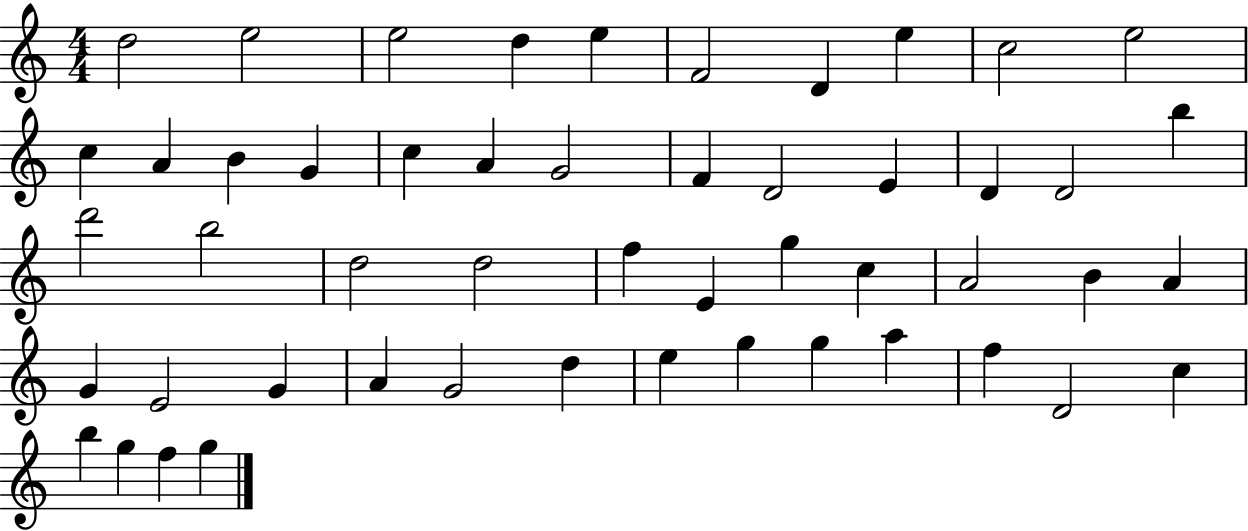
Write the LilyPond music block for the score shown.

{
  \clef treble
  \numericTimeSignature
  \time 4/4
  \key c \major
  d''2 e''2 | e''2 d''4 e''4 | f'2 d'4 e''4 | c''2 e''2 | \break c''4 a'4 b'4 g'4 | c''4 a'4 g'2 | f'4 d'2 e'4 | d'4 d'2 b''4 | \break d'''2 b''2 | d''2 d''2 | f''4 e'4 g''4 c''4 | a'2 b'4 a'4 | \break g'4 e'2 g'4 | a'4 g'2 d''4 | e''4 g''4 g''4 a''4 | f''4 d'2 c''4 | \break b''4 g''4 f''4 g''4 | \bar "|."
}